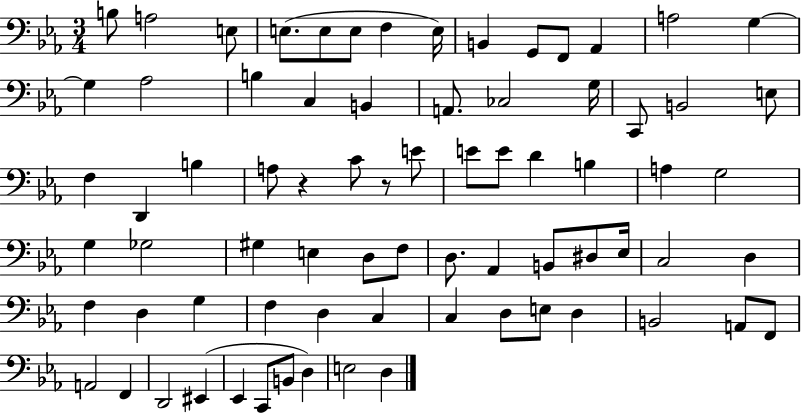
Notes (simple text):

B3/e A3/h E3/e E3/e. E3/e E3/e F3/q E3/s B2/q G2/e F2/e Ab2/q A3/h G3/q G3/q Ab3/h B3/q C3/q B2/q A2/e. Cb3/h G3/s C2/e B2/h E3/e F3/q D2/q B3/q A3/e R/q C4/e R/e E4/e E4/e E4/e D4/q B3/q A3/q G3/h G3/q Gb3/h G#3/q E3/q D3/e F3/e D3/e. Ab2/q B2/e D#3/e Eb3/s C3/h D3/q F3/q D3/q G3/q F3/q D3/q C3/q C3/q D3/e E3/e D3/q B2/h A2/e F2/e A2/h F2/q D2/h E#2/q Eb2/q C2/e B2/e D3/q E3/h D3/q